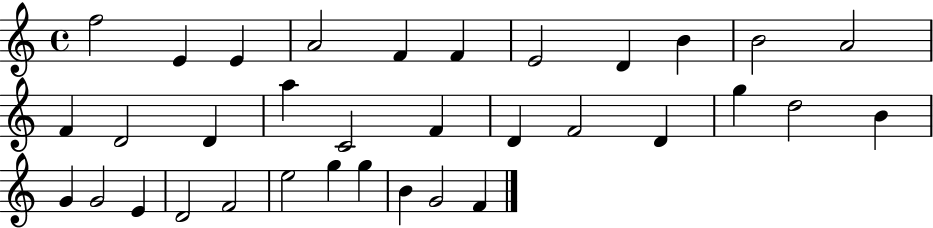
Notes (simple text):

F5/h E4/q E4/q A4/h F4/q F4/q E4/h D4/q B4/q B4/h A4/h F4/q D4/h D4/q A5/q C4/h F4/q D4/q F4/h D4/q G5/q D5/h B4/q G4/q G4/h E4/q D4/h F4/h E5/h G5/q G5/q B4/q G4/h F4/q